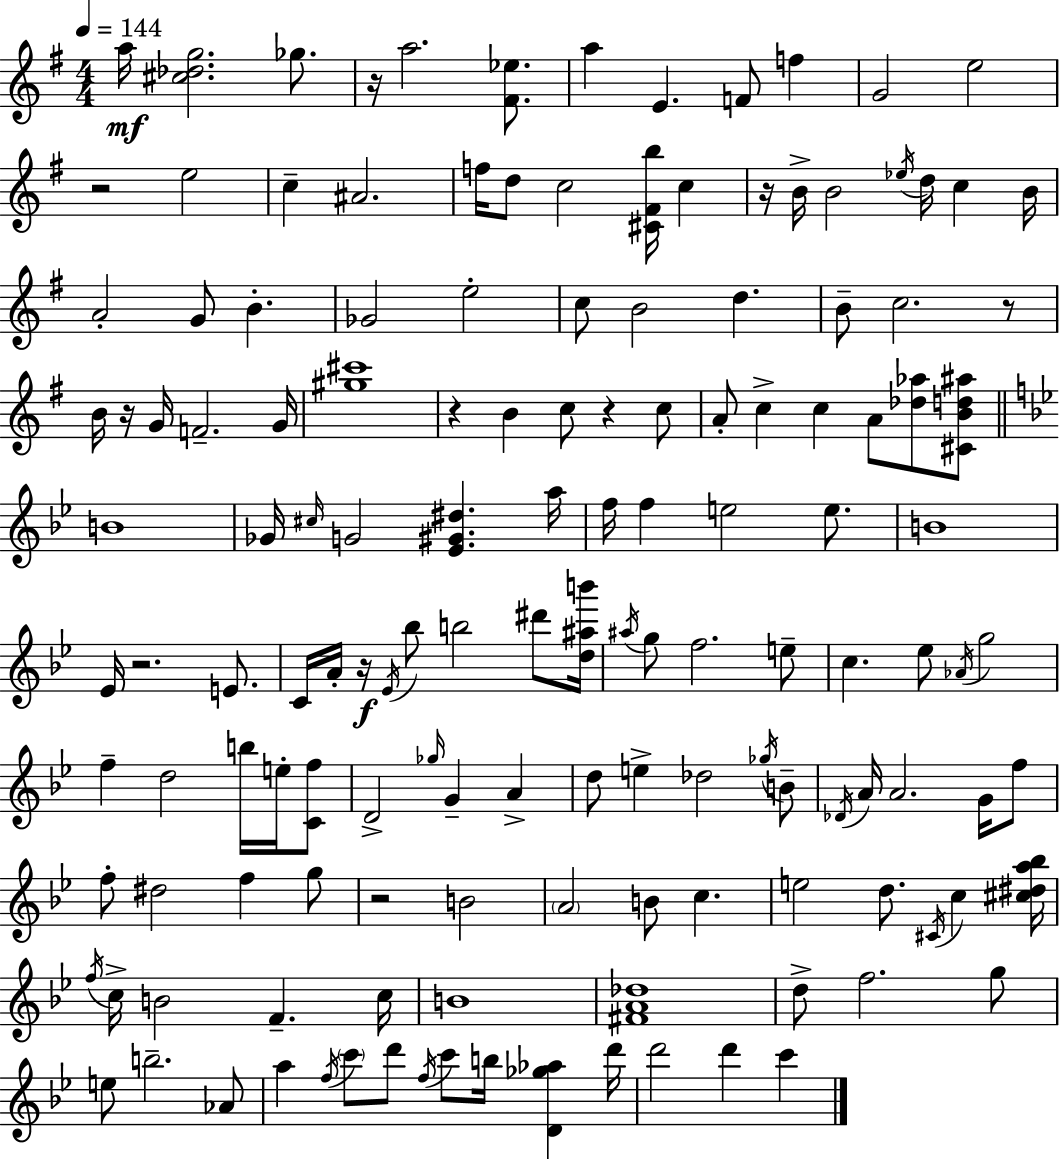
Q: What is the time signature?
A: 4/4